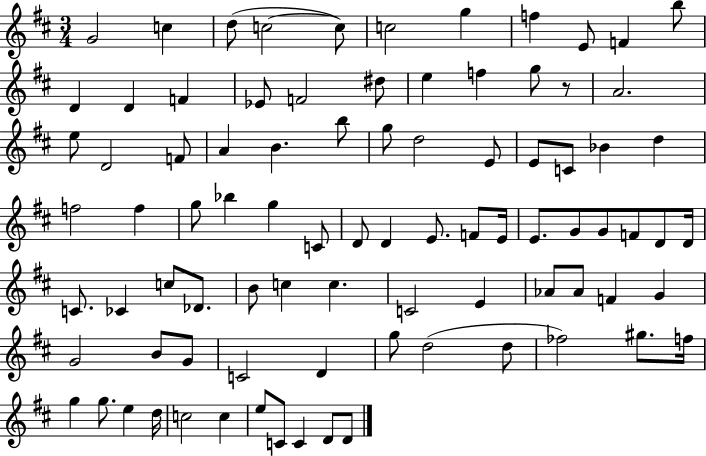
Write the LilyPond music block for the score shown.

{
  \clef treble
  \numericTimeSignature
  \time 3/4
  \key d \major
  g'2 c''4 | d''8( c''2~ c''8) | c''2 g''4 | f''4 e'8 f'4 b''8 | \break d'4 d'4 f'4 | ees'8 f'2 dis''8 | e''4 f''4 g''8 r8 | a'2. | \break e''8 d'2 f'8 | a'4 b'4. b''8 | g''8 d''2 e'8 | e'8 c'8 bes'4 d''4 | \break f''2 f''4 | g''8 bes''4 g''4 c'8 | d'8 d'4 e'8. f'8 e'16 | e'8. g'8 g'8 f'8 d'8 d'16 | \break c'8. ces'4 c''8 des'8. | b'8 c''4 c''4. | c'2 e'4 | aes'8 aes'8 f'4 g'4 | \break g'2 b'8 g'8 | c'2 d'4 | g''8 d''2( d''8 | fes''2) gis''8. f''16 | \break g''4 g''8. e''4 d''16 | c''2 c''4 | e''8 c'8 c'4 d'8 d'8 | \bar "|."
}